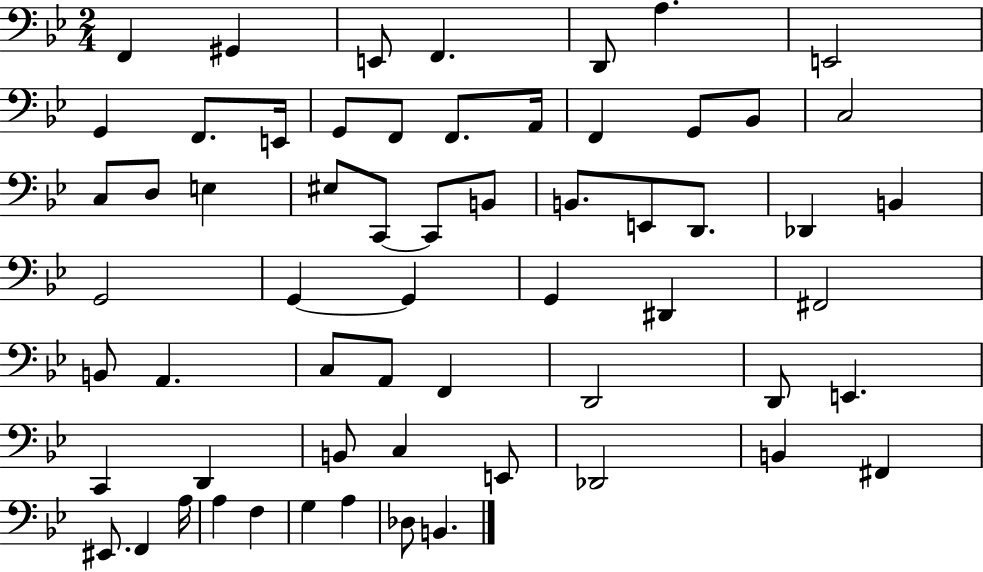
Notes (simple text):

F2/q G#2/q E2/e F2/q. D2/e A3/q. E2/h G2/q F2/e. E2/s G2/e F2/e F2/e. A2/s F2/q G2/e Bb2/e C3/h C3/e D3/e E3/q E#3/e C2/e C2/e B2/e B2/e. E2/e D2/e. Db2/q B2/q G2/h G2/q G2/q G2/q D#2/q F#2/h B2/e A2/q. C3/e A2/e F2/q D2/h D2/e E2/q. C2/q D2/q B2/e C3/q E2/e Db2/h B2/q F#2/q E#2/e. F2/q A3/s A3/q F3/q G3/q A3/q Db3/e B2/q.